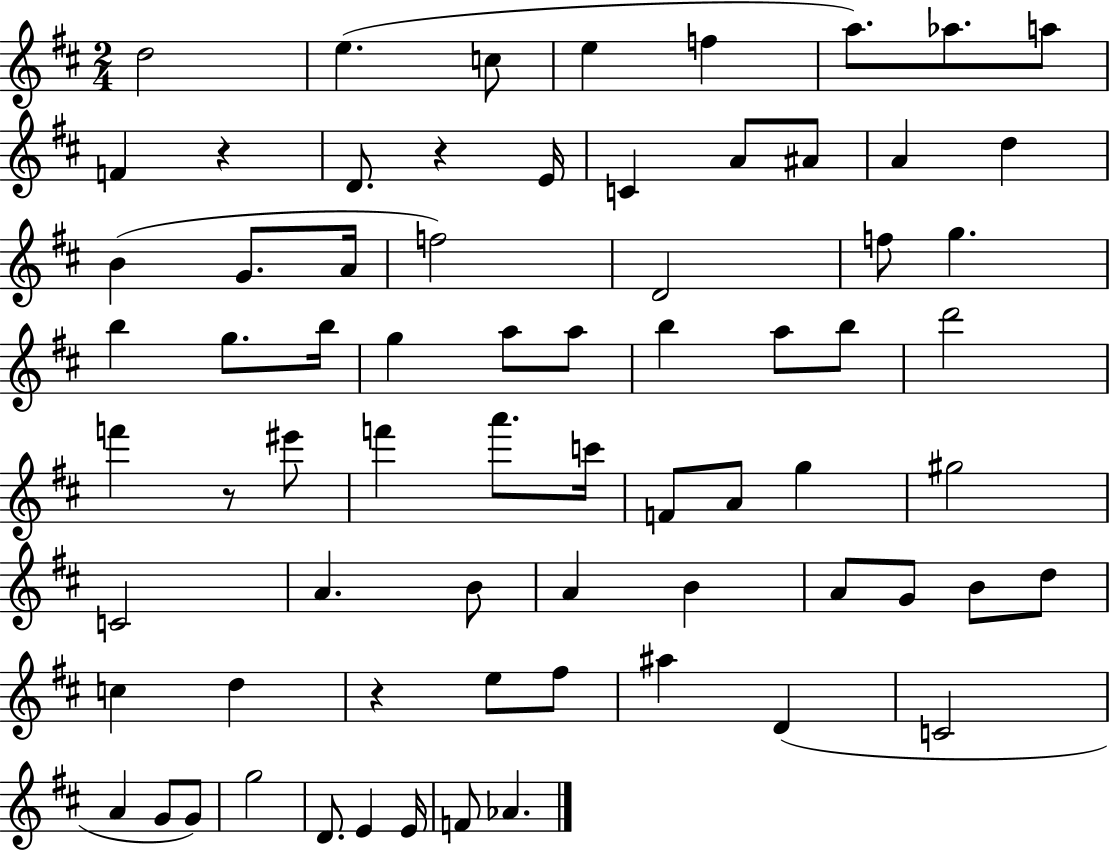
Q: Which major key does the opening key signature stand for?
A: D major